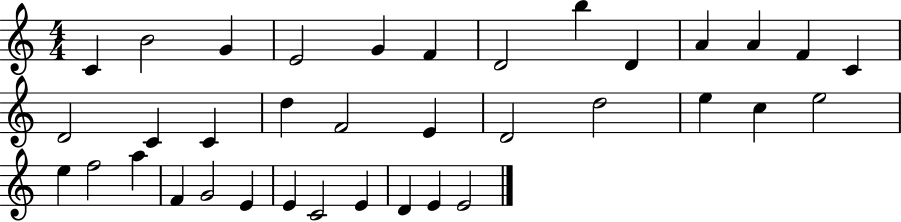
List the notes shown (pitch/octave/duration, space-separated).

C4/q B4/h G4/q E4/h G4/q F4/q D4/h B5/q D4/q A4/q A4/q F4/q C4/q D4/h C4/q C4/q D5/q F4/h E4/q D4/h D5/h E5/q C5/q E5/h E5/q F5/h A5/q F4/q G4/h E4/q E4/q C4/h E4/q D4/q E4/q E4/h